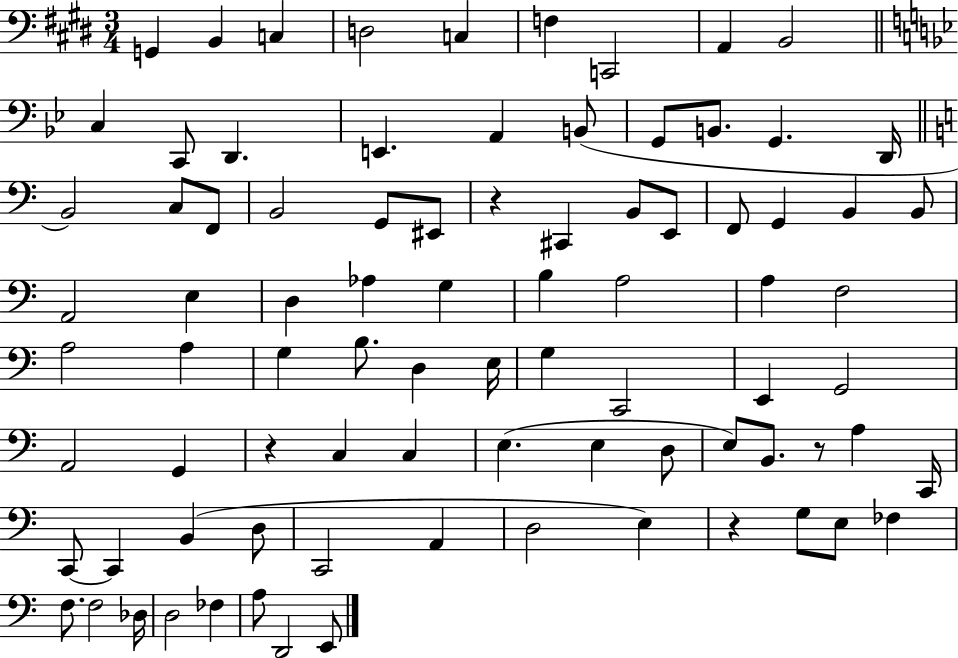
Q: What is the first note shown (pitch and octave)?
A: G2